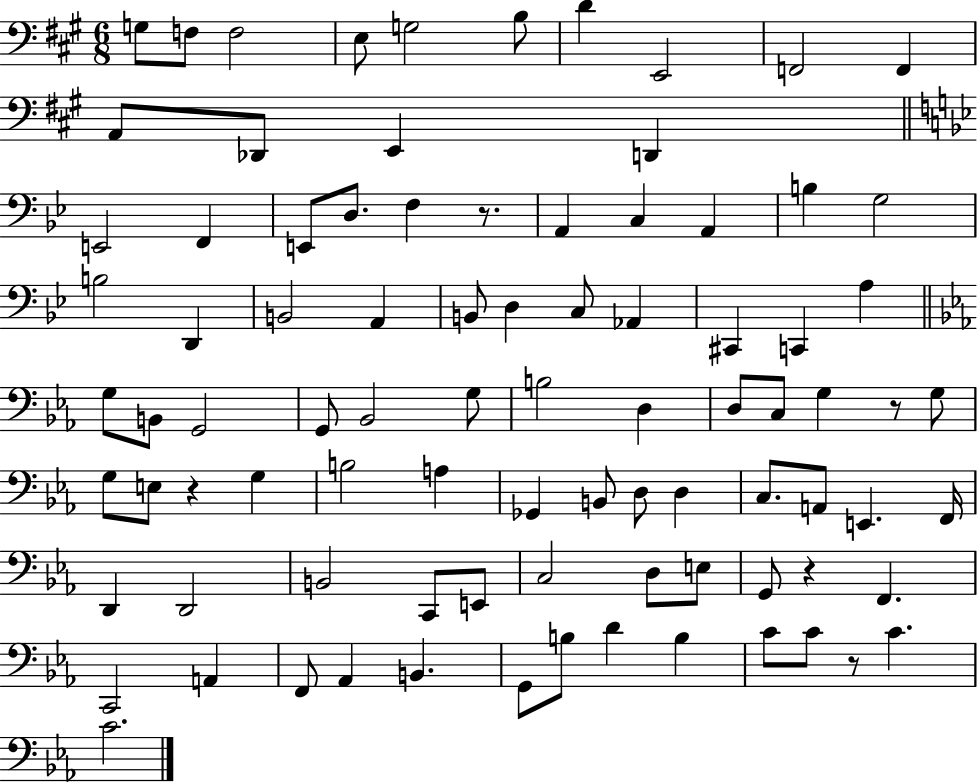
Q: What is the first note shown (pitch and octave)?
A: G3